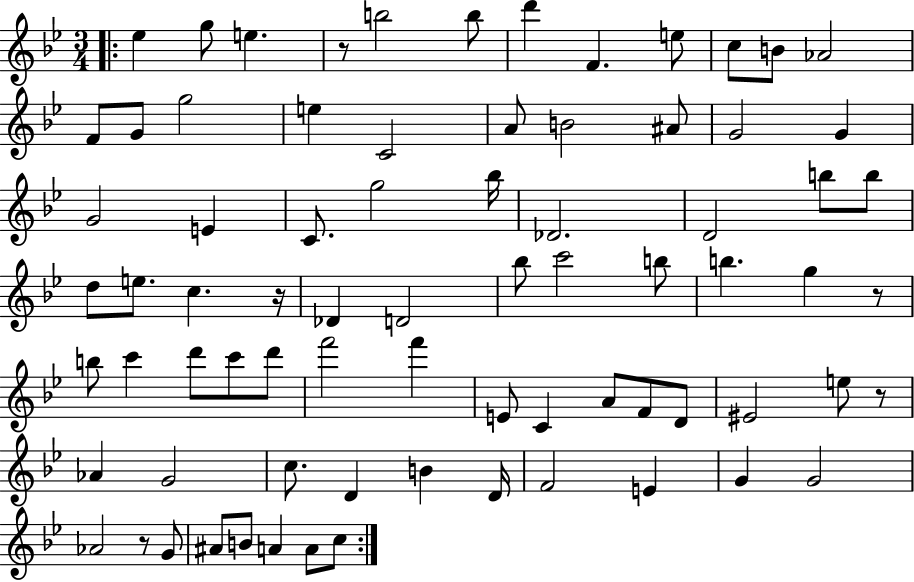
X:1
T:
M:3/4
L:1/8
K:Bb
|: e2 g =e3 | z =b4 =b | d'2 F3 =e | c =B _A4 |
F G g4 | =e2 C4 | A =B4 ^A | G4 G2 |
G4 =E2 | C3/2 g4 b/2 | _D6 | D4 =b =b |
d =e3/2 c3 z/2 | _D2 =D4 | b c'4 =b | =b3 g2 z |
=b c'2 d' c' d' | f'4 f'2 | =E C2 A F D | ^E4 =e z |
_A2 G4 | c3/2 D2 =B2 D/2 | F4 =E2 | G2 G4 |
_A4 z G | ^A =B =A2 =A c :|